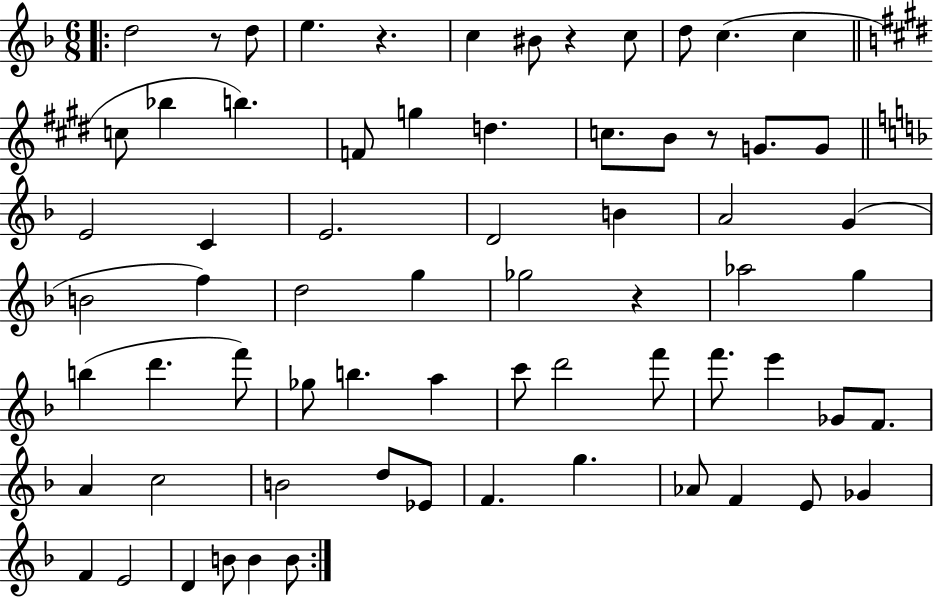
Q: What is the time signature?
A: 6/8